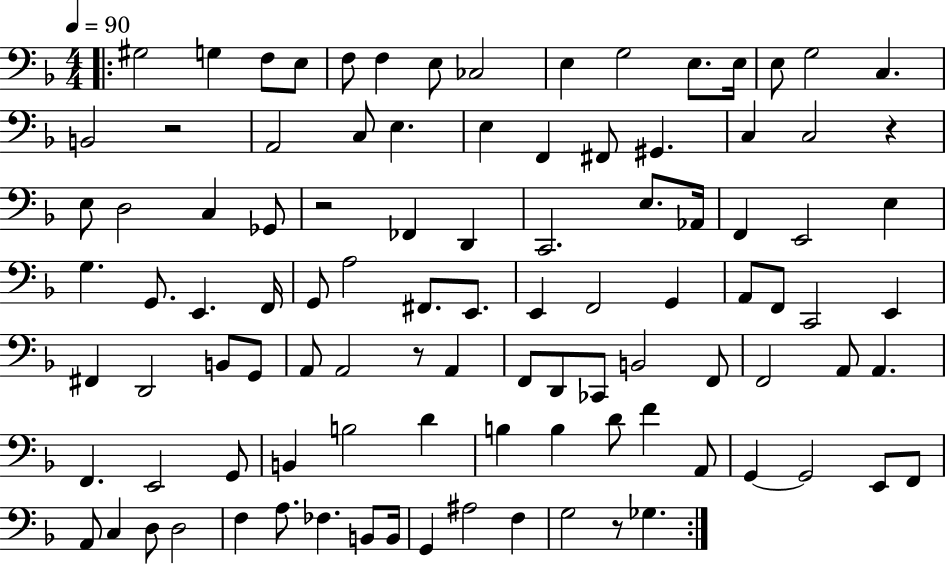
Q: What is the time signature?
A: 4/4